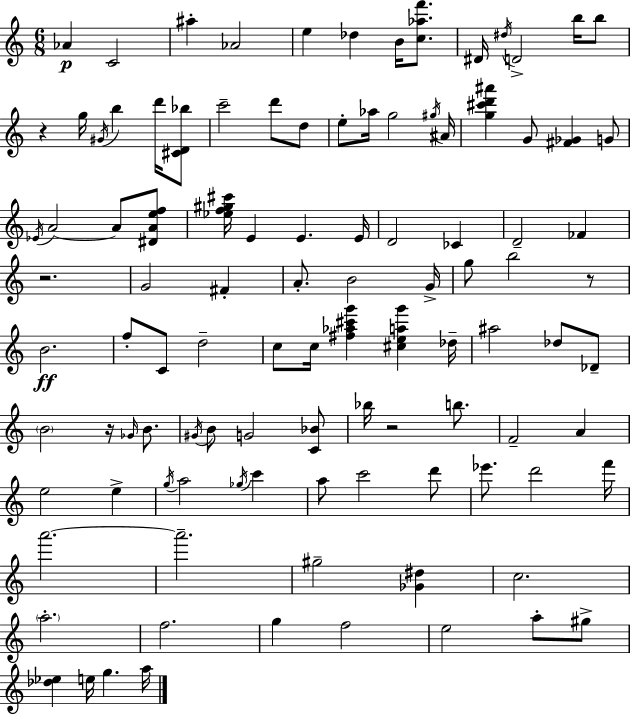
{
  \clef treble
  \numericTimeSignature
  \time 6/8
  \key a \minor
  aes'4\p c'2 | ais''4-. aes'2 | e''4 des''4 b'16 <c'' aes'' f'''>8. | dis'16 \acciaccatura { dis''16 } d'2-> b''16 b''8 | \break r4 g''16 \acciaccatura { gis'16 } b''4 d'''16 <cis' d' bes''>8 | c'''2-- d'''8 d''8 | e''8-. aes''16 g''2 \acciaccatura { gis''16 } ais'16 | <g'' cis''' d''' ais'''>4 g'8 <fis' ges'>4 g'8 | \break \acciaccatura { ees'16 } a'2~ a'8 <dis' a' e'' f''>8 | <ees'' f'' gis'' cis'''>16 e'4 e'4. e'16 | d'2 ces'4 | d'2-- fes'4 | \break r2. | g'2 fis'4-. | a'8.-. b'2 g'16-> | g''8 b''2 r8 | \break b'2.\ff | f''8-. c'8 d''2-- | c''8 c''16 <fis'' aes'' cis''' g'''>4 <cis'' e'' a'' g'''>4 des''16-- | ais''2 des''8 des'8-- | \break \parenthesize b'2 r16 \grace { ges'16 } b'8. | \acciaccatura { gis'16 } b'8 g'2 <c' bes'>8 | bes''16 r2 b''8. | f'2-- a'4 | \break e''2 e''4-> | \acciaccatura { g''16 } a''2 \acciaccatura { ges''16 } c'''4 | a''8 c'''2 d'''8 | ees'''8. d'''2 f'''16 | \break a'''2.~ | a'''2.-- | gis''2-- <ges' dis''>4 | c''2. | \break \parenthesize a''2.-. | f''2. | g''4 f''2 | e''2 a''8-. gis''8-> | \break <des'' ees''>4 e''16 g''4. a''16 | \bar "|."
}